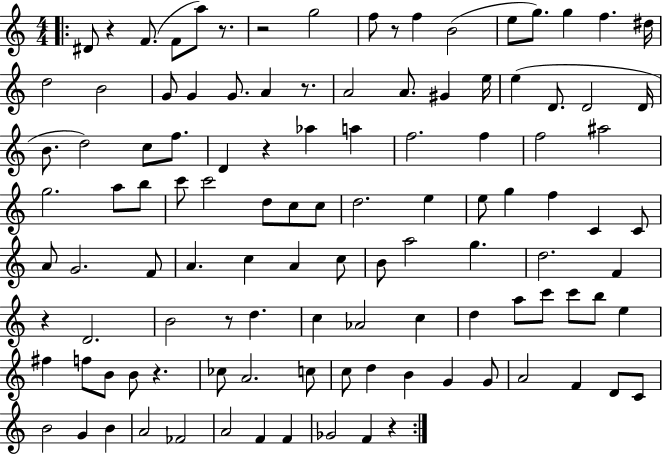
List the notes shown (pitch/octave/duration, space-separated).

D#4/e R/q F4/e. F4/e A5/e R/e. R/h G5/h F5/e R/e F5/q B4/h E5/e G5/e. G5/q F5/q. D#5/s D5/h B4/h G4/e G4/q G4/e. A4/q R/e. A4/h A4/e. G#4/q E5/s E5/q D4/e. D4/h D4/s B4/e. D5/h C5/e F5/e. D4/q R/q Ab5/q A5/q F5/h. F5/q F5/h A#5/h G5/h. A5/e B5/e C6/e C6/h D5/e C5/e C5/e D5/h. E5/q E5/e G5/q F5/q C4/q C4/e A4/e G4/h. F4/e A4/q. C5/q A4/q C5/e B4/e A5/h G5/q. D5/h. F4/q R/q D4/h. B4/h R/e D5/q. C5/q Ab4/h C5/q D5/q A5/e C6/e C6/e B5/e E5/q F#5/q F5/e B4/e B4/e R/q. Cb5/e A4/h. C5/e C5/e D5/q B4/q G4/q G4/e A4/h F4/q D4/e C4/e B4/h G4/q B4/q A4/h Fb4/h A4/h F4/q F4/q Gb4/h F4/q R/q